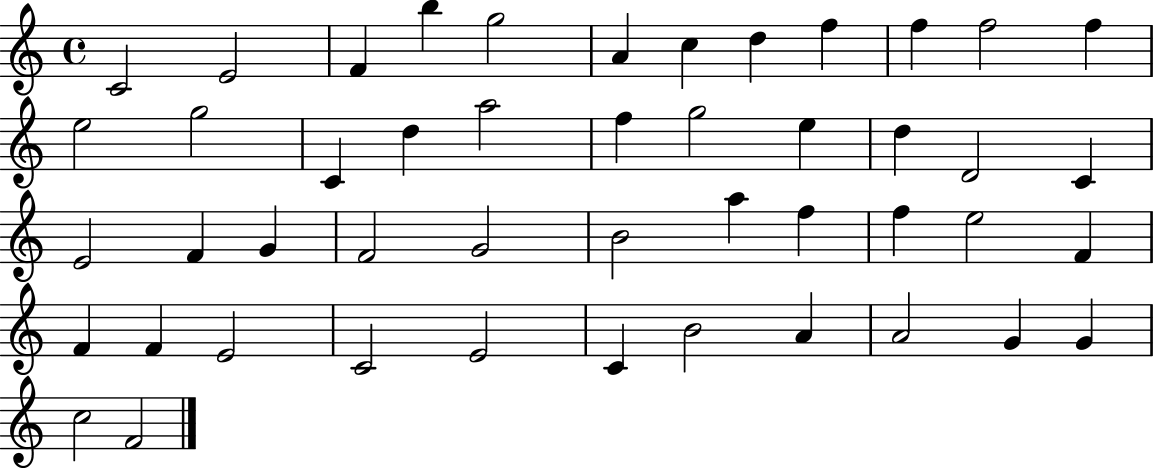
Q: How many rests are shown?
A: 0